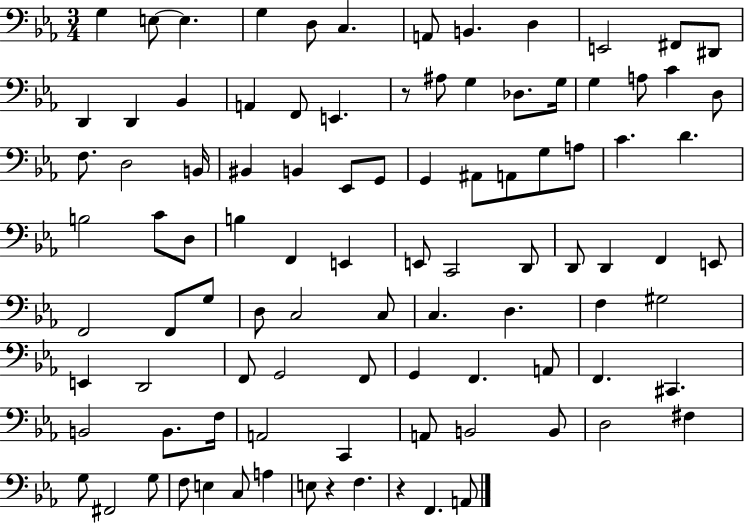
G3/q E3/e E3/q. G3/q D3/e C3/q. A2/e B2/q. D3/q E2/h F#2/e D#2/e D2/q D2/q Bb2/q A2/q F2/e E2/q. R/e A#3/e G3/q Db3/e. G3/s G3/q A3/e C4/q D3/e F3/e. D3/h B2/s B#2/q B2/q Eb2/e G2/e G2/q A#2/e A2/e G3/e A3/e C4/q. D4/q. B3/h C4/e D3/e B3/q F2/q E2/q E2/e C2/h D2/e D2/e D2/q F2/q E2/e F2/h F2/e G3/e D3/e C3/h C3/e C3/q. D3/q. F3/q G#3/h E2/q D2/h F2/e G2/h F2/e G2/q F2/q. A2/e F2/q. C#2/q. B2/h B2/e. F3/s A2/h C2/q A2/e B2/h B2/e D3/h F#3/q G3/e F#2/h G3/e F3/e E3/q C3/e A3/q E3/e R/q F3/q. R/q F2/q. A2/e